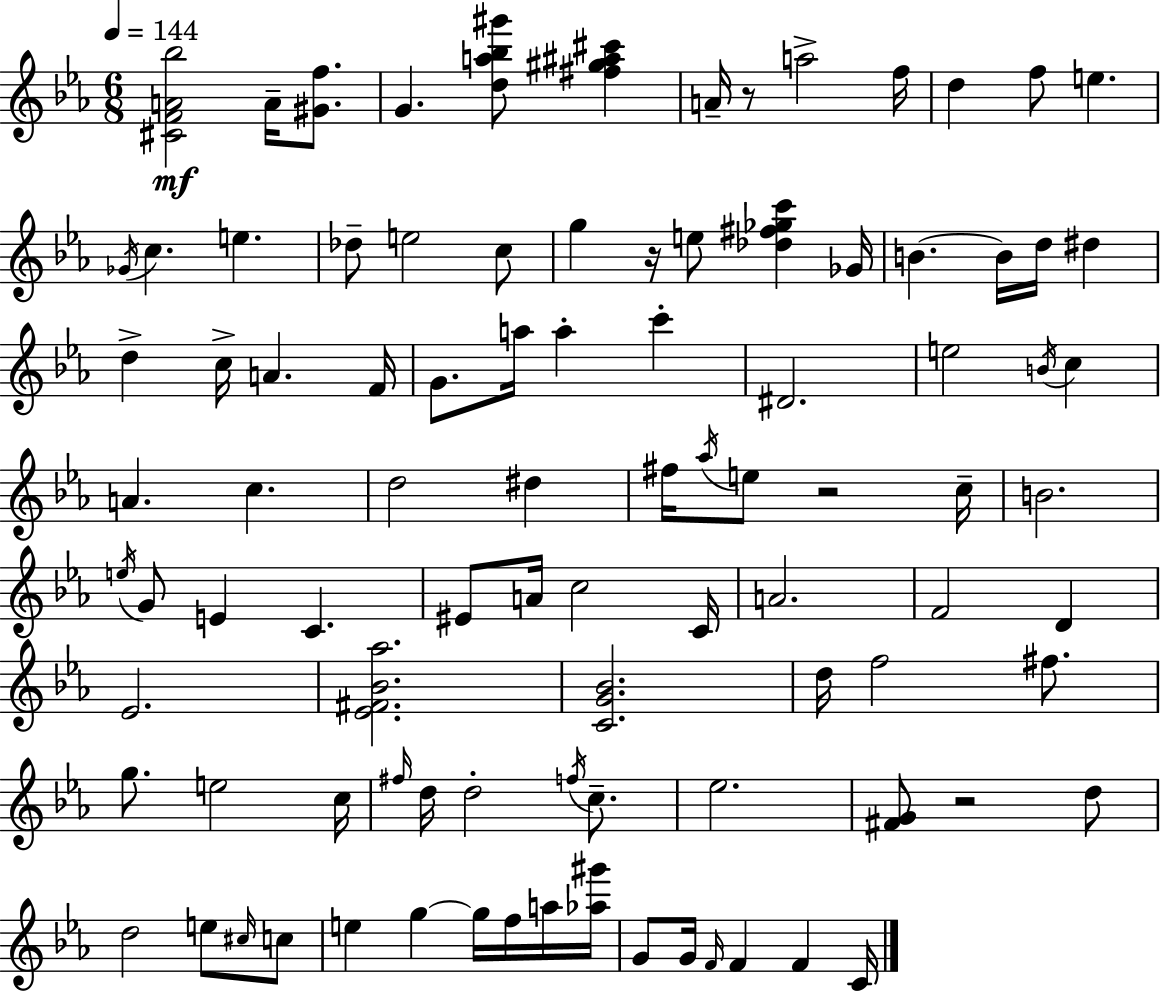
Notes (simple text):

[C#4,F4,A4,Bb5]/h A4/s [G#4,F5]/e. G4/q. [D5,A5,Bb5,G#6]/e [F#5,G#5,A#5,C#6]/q A4/s R/e A5/h F5/s D5/q F5/e E5/q. {Gb4/s} C5/q. E5/q. Db5/e E5/h C5/e G5/q R/s E5/e [Db5,F#5,Gb5,C6]/q Gb4/s B4/q. B4/s D5/s D#5/q D5/q C5/s A4/q. F4/s G4/e. A5/s A5/q C6/q D#4/h. E5/h {B4/s} C5/q A4/q. C5/q. D5/h D#5/q F#5/s {Ab5/s} E5/e R/h C5/s B4/h. {E5/s} G4/e E4/q C4/q. E#4/e A4/s C5/h C4/s A4/h. F4/h D4/q Eb4/h. [Eb4,F#4,Bb4,Ab5]/h. [C4,G4,Bb4]/h. D5/s F5/h F#5/e. G5/e. E5/h C5/s {F#5/s} D5/s D5/h {F5/s} C5/e. Eb5/h. [F#4,G4]/e R/h D5/e D5/h E5/e {C#5/s} C5/e E5/q G5/q G5/s F5/s A5/s [Ab5,G#6]/s G4/e G4/s {F4/s} F4/q F4/q C4/s